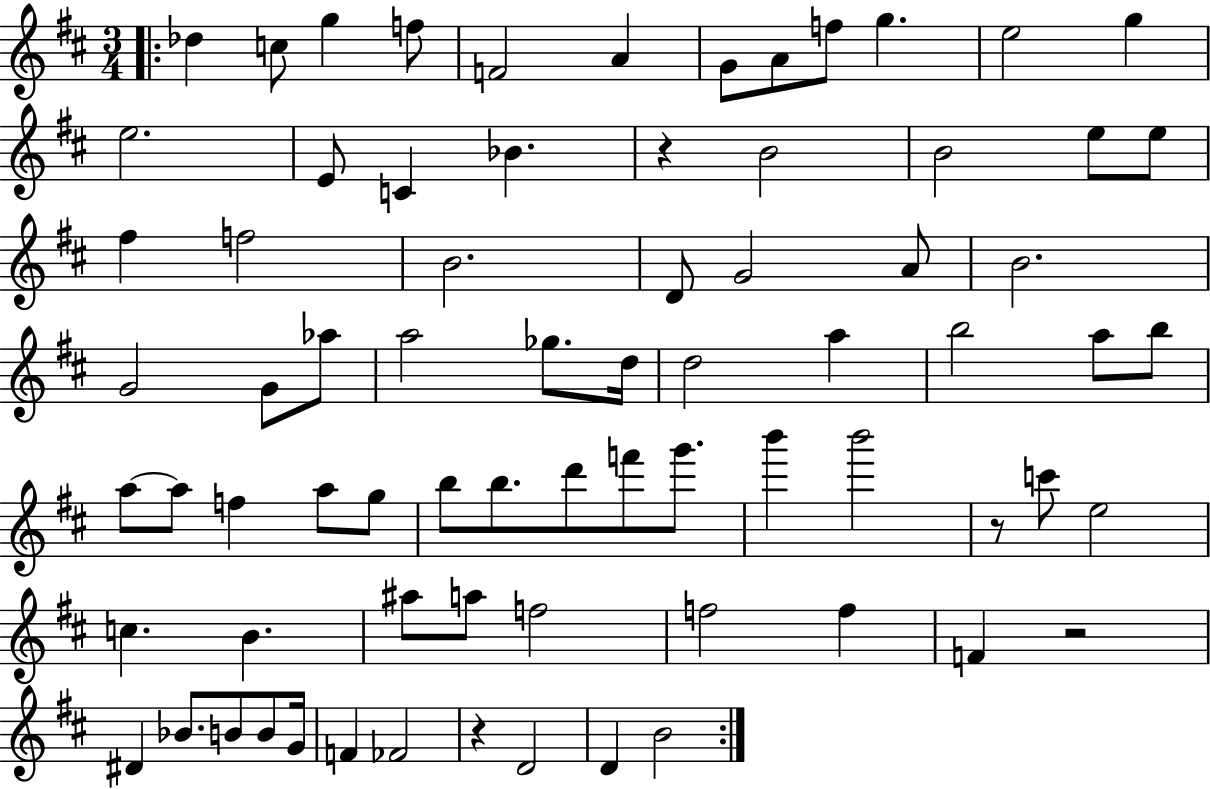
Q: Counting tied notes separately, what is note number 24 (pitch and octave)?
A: D4